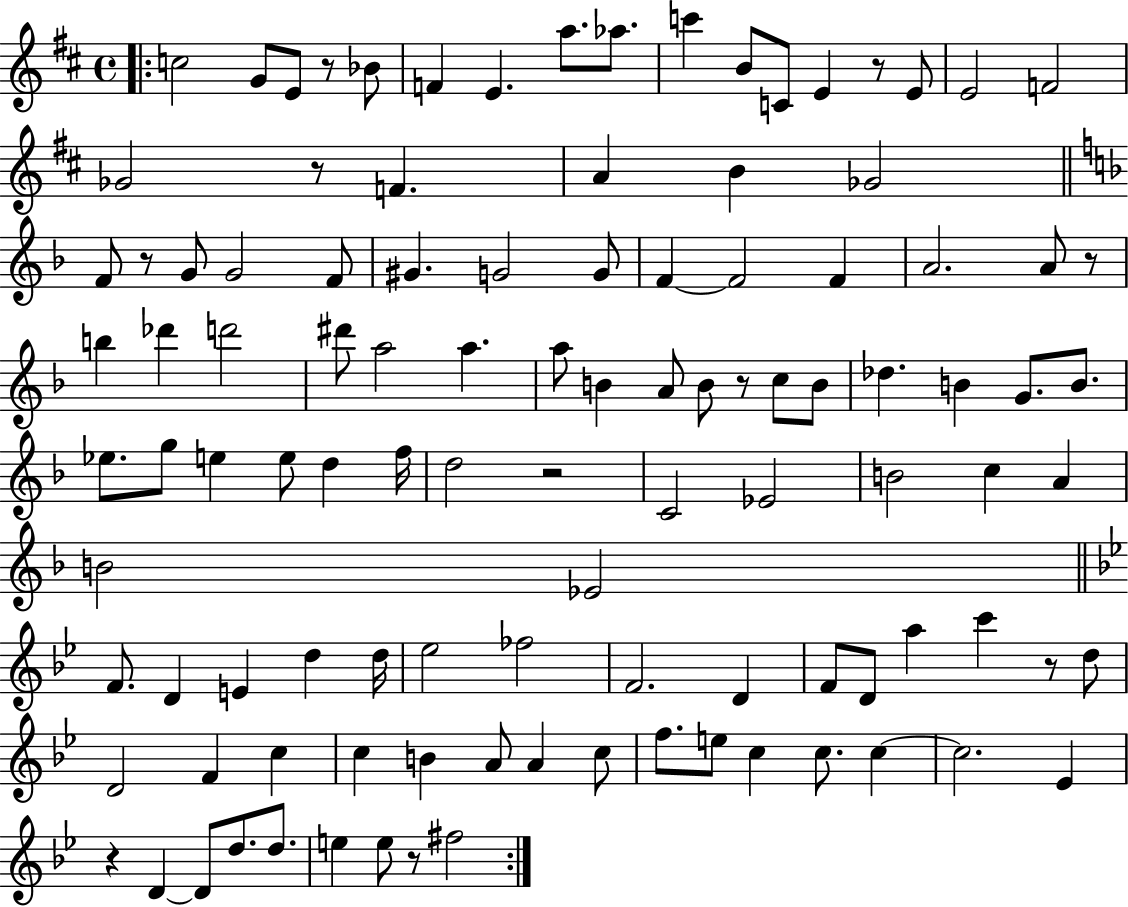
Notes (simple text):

C5/h G4/e E4/e R/e Bb4/e F4/q E4/q. A5/e. Ab5/e. C6/q B4/e C4/e E4/q R/e E4/e E4/h F4/h Gb4/h R/e F4/q. A4/q B4/q Gb4/h F4/e R/e G4/e G4/h F4/e G#4/q. G4/h G4/e F4/q F4/h F4/q A4/h. A4/e R/e B5/q Db6/q D6/h D#6/e A5/h A5/q. A5/e B4/q A4/e B4/e R/e C5/e B4/e Db5/q. B4/q G4/e. B4/e. Eb5/e. G5/e E5/q E5/e D5/q F5/s D5/h R/h C4/h Eb4/h B4/h C5/q A4/q B4/h Eb4/h F4/e. D4/q E4/q D5/q D5/s Eb5/h Fb5/h F4/h. D4/q F4/e D4/e A5/q C6/q R/e D5/e D4/h F4/q C5/q C5/q B4/q A4/e A4/q C5/e F5/e. E5/e C5/q C5/e. C5/q C5/h. Eb4/q R/q D4/q D4/e D5/e. D5/e. E5/q E5/e R/e F#5/h